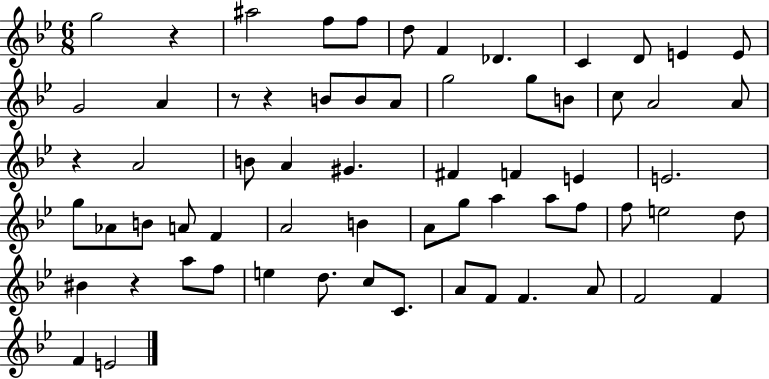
{
  \clef treble
  \numericTimeSignature
  \time 6/8
  \key bes \major
  g''2 r4 | ais''2 f''8 f''8 | d''8 f'4 des'4. | c'4 d'8 e'4 e'8 | \break g'2 a'4 | r8 r4 b'8 b'8 a'8 | g''2 g''8 b'8 | c''8 a'2 a'8 | \break r4 a'2 | b'8 a'4 gis'4. | fis'4 f'4 e'4 | e'2. | \break g''8 aes'8 b'8 a'8 f'4 | a'2 b'4 | a'8 g''8 a''4 a''8 f''8 | f''8 e''2 d''8 | \break bis'4 r4 a''8 f''8 | e''4 d''8. c''8 c'8. | a'8 f'8 f'4. a'8 | f'2 f'4 | \break f'4 e'2 | \bar "|."
}